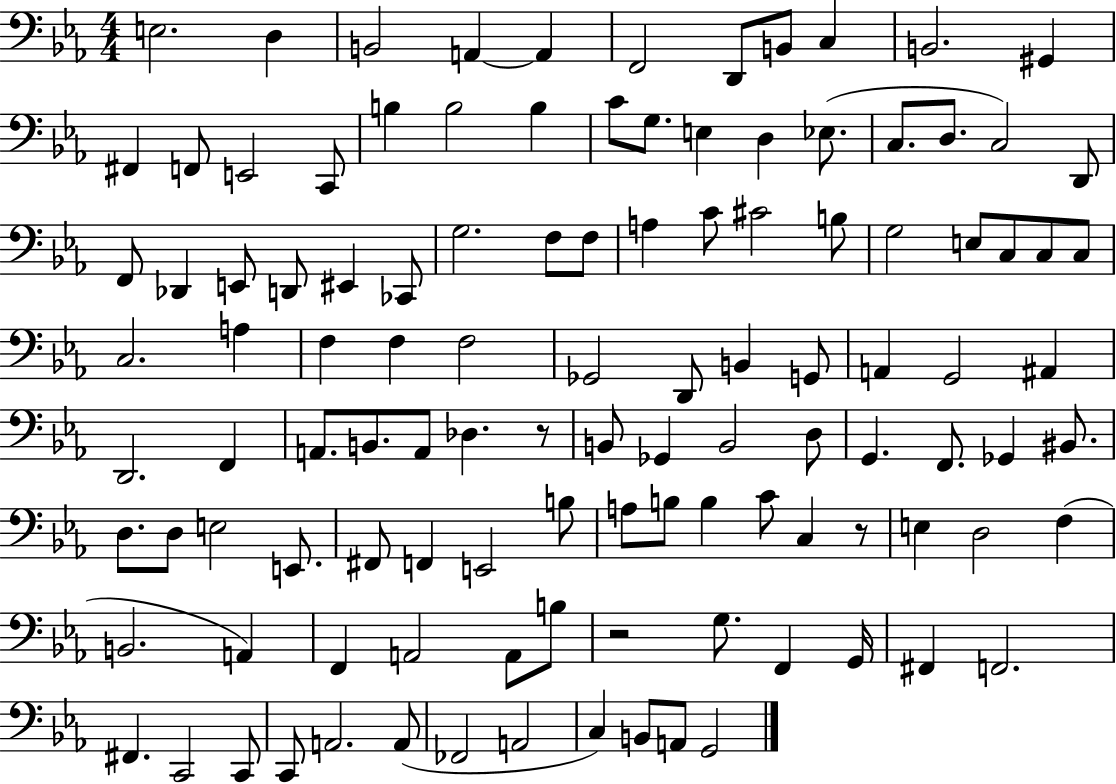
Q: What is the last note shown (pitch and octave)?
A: G2